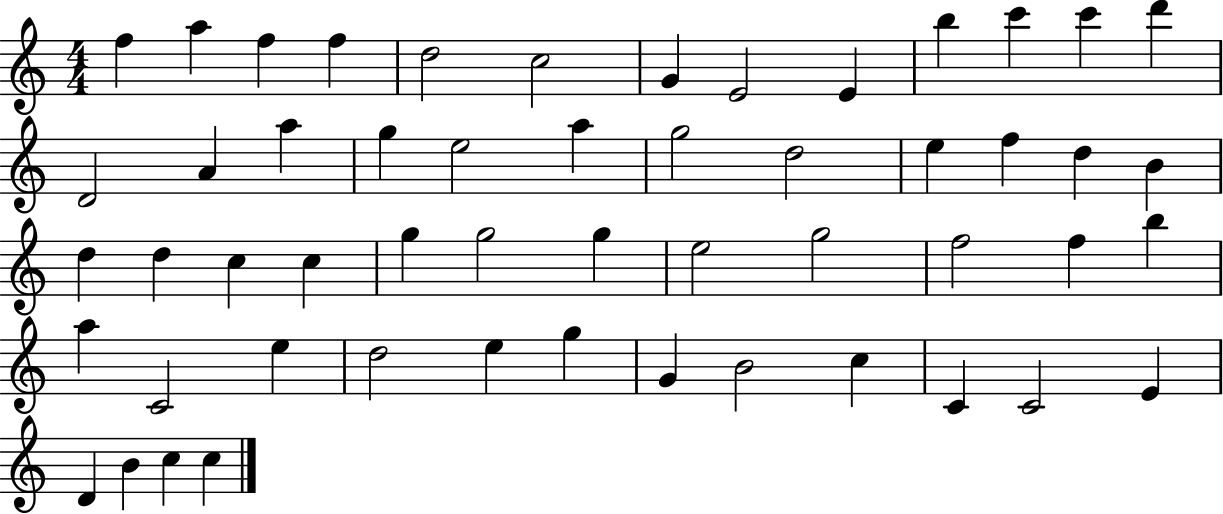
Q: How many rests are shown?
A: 0